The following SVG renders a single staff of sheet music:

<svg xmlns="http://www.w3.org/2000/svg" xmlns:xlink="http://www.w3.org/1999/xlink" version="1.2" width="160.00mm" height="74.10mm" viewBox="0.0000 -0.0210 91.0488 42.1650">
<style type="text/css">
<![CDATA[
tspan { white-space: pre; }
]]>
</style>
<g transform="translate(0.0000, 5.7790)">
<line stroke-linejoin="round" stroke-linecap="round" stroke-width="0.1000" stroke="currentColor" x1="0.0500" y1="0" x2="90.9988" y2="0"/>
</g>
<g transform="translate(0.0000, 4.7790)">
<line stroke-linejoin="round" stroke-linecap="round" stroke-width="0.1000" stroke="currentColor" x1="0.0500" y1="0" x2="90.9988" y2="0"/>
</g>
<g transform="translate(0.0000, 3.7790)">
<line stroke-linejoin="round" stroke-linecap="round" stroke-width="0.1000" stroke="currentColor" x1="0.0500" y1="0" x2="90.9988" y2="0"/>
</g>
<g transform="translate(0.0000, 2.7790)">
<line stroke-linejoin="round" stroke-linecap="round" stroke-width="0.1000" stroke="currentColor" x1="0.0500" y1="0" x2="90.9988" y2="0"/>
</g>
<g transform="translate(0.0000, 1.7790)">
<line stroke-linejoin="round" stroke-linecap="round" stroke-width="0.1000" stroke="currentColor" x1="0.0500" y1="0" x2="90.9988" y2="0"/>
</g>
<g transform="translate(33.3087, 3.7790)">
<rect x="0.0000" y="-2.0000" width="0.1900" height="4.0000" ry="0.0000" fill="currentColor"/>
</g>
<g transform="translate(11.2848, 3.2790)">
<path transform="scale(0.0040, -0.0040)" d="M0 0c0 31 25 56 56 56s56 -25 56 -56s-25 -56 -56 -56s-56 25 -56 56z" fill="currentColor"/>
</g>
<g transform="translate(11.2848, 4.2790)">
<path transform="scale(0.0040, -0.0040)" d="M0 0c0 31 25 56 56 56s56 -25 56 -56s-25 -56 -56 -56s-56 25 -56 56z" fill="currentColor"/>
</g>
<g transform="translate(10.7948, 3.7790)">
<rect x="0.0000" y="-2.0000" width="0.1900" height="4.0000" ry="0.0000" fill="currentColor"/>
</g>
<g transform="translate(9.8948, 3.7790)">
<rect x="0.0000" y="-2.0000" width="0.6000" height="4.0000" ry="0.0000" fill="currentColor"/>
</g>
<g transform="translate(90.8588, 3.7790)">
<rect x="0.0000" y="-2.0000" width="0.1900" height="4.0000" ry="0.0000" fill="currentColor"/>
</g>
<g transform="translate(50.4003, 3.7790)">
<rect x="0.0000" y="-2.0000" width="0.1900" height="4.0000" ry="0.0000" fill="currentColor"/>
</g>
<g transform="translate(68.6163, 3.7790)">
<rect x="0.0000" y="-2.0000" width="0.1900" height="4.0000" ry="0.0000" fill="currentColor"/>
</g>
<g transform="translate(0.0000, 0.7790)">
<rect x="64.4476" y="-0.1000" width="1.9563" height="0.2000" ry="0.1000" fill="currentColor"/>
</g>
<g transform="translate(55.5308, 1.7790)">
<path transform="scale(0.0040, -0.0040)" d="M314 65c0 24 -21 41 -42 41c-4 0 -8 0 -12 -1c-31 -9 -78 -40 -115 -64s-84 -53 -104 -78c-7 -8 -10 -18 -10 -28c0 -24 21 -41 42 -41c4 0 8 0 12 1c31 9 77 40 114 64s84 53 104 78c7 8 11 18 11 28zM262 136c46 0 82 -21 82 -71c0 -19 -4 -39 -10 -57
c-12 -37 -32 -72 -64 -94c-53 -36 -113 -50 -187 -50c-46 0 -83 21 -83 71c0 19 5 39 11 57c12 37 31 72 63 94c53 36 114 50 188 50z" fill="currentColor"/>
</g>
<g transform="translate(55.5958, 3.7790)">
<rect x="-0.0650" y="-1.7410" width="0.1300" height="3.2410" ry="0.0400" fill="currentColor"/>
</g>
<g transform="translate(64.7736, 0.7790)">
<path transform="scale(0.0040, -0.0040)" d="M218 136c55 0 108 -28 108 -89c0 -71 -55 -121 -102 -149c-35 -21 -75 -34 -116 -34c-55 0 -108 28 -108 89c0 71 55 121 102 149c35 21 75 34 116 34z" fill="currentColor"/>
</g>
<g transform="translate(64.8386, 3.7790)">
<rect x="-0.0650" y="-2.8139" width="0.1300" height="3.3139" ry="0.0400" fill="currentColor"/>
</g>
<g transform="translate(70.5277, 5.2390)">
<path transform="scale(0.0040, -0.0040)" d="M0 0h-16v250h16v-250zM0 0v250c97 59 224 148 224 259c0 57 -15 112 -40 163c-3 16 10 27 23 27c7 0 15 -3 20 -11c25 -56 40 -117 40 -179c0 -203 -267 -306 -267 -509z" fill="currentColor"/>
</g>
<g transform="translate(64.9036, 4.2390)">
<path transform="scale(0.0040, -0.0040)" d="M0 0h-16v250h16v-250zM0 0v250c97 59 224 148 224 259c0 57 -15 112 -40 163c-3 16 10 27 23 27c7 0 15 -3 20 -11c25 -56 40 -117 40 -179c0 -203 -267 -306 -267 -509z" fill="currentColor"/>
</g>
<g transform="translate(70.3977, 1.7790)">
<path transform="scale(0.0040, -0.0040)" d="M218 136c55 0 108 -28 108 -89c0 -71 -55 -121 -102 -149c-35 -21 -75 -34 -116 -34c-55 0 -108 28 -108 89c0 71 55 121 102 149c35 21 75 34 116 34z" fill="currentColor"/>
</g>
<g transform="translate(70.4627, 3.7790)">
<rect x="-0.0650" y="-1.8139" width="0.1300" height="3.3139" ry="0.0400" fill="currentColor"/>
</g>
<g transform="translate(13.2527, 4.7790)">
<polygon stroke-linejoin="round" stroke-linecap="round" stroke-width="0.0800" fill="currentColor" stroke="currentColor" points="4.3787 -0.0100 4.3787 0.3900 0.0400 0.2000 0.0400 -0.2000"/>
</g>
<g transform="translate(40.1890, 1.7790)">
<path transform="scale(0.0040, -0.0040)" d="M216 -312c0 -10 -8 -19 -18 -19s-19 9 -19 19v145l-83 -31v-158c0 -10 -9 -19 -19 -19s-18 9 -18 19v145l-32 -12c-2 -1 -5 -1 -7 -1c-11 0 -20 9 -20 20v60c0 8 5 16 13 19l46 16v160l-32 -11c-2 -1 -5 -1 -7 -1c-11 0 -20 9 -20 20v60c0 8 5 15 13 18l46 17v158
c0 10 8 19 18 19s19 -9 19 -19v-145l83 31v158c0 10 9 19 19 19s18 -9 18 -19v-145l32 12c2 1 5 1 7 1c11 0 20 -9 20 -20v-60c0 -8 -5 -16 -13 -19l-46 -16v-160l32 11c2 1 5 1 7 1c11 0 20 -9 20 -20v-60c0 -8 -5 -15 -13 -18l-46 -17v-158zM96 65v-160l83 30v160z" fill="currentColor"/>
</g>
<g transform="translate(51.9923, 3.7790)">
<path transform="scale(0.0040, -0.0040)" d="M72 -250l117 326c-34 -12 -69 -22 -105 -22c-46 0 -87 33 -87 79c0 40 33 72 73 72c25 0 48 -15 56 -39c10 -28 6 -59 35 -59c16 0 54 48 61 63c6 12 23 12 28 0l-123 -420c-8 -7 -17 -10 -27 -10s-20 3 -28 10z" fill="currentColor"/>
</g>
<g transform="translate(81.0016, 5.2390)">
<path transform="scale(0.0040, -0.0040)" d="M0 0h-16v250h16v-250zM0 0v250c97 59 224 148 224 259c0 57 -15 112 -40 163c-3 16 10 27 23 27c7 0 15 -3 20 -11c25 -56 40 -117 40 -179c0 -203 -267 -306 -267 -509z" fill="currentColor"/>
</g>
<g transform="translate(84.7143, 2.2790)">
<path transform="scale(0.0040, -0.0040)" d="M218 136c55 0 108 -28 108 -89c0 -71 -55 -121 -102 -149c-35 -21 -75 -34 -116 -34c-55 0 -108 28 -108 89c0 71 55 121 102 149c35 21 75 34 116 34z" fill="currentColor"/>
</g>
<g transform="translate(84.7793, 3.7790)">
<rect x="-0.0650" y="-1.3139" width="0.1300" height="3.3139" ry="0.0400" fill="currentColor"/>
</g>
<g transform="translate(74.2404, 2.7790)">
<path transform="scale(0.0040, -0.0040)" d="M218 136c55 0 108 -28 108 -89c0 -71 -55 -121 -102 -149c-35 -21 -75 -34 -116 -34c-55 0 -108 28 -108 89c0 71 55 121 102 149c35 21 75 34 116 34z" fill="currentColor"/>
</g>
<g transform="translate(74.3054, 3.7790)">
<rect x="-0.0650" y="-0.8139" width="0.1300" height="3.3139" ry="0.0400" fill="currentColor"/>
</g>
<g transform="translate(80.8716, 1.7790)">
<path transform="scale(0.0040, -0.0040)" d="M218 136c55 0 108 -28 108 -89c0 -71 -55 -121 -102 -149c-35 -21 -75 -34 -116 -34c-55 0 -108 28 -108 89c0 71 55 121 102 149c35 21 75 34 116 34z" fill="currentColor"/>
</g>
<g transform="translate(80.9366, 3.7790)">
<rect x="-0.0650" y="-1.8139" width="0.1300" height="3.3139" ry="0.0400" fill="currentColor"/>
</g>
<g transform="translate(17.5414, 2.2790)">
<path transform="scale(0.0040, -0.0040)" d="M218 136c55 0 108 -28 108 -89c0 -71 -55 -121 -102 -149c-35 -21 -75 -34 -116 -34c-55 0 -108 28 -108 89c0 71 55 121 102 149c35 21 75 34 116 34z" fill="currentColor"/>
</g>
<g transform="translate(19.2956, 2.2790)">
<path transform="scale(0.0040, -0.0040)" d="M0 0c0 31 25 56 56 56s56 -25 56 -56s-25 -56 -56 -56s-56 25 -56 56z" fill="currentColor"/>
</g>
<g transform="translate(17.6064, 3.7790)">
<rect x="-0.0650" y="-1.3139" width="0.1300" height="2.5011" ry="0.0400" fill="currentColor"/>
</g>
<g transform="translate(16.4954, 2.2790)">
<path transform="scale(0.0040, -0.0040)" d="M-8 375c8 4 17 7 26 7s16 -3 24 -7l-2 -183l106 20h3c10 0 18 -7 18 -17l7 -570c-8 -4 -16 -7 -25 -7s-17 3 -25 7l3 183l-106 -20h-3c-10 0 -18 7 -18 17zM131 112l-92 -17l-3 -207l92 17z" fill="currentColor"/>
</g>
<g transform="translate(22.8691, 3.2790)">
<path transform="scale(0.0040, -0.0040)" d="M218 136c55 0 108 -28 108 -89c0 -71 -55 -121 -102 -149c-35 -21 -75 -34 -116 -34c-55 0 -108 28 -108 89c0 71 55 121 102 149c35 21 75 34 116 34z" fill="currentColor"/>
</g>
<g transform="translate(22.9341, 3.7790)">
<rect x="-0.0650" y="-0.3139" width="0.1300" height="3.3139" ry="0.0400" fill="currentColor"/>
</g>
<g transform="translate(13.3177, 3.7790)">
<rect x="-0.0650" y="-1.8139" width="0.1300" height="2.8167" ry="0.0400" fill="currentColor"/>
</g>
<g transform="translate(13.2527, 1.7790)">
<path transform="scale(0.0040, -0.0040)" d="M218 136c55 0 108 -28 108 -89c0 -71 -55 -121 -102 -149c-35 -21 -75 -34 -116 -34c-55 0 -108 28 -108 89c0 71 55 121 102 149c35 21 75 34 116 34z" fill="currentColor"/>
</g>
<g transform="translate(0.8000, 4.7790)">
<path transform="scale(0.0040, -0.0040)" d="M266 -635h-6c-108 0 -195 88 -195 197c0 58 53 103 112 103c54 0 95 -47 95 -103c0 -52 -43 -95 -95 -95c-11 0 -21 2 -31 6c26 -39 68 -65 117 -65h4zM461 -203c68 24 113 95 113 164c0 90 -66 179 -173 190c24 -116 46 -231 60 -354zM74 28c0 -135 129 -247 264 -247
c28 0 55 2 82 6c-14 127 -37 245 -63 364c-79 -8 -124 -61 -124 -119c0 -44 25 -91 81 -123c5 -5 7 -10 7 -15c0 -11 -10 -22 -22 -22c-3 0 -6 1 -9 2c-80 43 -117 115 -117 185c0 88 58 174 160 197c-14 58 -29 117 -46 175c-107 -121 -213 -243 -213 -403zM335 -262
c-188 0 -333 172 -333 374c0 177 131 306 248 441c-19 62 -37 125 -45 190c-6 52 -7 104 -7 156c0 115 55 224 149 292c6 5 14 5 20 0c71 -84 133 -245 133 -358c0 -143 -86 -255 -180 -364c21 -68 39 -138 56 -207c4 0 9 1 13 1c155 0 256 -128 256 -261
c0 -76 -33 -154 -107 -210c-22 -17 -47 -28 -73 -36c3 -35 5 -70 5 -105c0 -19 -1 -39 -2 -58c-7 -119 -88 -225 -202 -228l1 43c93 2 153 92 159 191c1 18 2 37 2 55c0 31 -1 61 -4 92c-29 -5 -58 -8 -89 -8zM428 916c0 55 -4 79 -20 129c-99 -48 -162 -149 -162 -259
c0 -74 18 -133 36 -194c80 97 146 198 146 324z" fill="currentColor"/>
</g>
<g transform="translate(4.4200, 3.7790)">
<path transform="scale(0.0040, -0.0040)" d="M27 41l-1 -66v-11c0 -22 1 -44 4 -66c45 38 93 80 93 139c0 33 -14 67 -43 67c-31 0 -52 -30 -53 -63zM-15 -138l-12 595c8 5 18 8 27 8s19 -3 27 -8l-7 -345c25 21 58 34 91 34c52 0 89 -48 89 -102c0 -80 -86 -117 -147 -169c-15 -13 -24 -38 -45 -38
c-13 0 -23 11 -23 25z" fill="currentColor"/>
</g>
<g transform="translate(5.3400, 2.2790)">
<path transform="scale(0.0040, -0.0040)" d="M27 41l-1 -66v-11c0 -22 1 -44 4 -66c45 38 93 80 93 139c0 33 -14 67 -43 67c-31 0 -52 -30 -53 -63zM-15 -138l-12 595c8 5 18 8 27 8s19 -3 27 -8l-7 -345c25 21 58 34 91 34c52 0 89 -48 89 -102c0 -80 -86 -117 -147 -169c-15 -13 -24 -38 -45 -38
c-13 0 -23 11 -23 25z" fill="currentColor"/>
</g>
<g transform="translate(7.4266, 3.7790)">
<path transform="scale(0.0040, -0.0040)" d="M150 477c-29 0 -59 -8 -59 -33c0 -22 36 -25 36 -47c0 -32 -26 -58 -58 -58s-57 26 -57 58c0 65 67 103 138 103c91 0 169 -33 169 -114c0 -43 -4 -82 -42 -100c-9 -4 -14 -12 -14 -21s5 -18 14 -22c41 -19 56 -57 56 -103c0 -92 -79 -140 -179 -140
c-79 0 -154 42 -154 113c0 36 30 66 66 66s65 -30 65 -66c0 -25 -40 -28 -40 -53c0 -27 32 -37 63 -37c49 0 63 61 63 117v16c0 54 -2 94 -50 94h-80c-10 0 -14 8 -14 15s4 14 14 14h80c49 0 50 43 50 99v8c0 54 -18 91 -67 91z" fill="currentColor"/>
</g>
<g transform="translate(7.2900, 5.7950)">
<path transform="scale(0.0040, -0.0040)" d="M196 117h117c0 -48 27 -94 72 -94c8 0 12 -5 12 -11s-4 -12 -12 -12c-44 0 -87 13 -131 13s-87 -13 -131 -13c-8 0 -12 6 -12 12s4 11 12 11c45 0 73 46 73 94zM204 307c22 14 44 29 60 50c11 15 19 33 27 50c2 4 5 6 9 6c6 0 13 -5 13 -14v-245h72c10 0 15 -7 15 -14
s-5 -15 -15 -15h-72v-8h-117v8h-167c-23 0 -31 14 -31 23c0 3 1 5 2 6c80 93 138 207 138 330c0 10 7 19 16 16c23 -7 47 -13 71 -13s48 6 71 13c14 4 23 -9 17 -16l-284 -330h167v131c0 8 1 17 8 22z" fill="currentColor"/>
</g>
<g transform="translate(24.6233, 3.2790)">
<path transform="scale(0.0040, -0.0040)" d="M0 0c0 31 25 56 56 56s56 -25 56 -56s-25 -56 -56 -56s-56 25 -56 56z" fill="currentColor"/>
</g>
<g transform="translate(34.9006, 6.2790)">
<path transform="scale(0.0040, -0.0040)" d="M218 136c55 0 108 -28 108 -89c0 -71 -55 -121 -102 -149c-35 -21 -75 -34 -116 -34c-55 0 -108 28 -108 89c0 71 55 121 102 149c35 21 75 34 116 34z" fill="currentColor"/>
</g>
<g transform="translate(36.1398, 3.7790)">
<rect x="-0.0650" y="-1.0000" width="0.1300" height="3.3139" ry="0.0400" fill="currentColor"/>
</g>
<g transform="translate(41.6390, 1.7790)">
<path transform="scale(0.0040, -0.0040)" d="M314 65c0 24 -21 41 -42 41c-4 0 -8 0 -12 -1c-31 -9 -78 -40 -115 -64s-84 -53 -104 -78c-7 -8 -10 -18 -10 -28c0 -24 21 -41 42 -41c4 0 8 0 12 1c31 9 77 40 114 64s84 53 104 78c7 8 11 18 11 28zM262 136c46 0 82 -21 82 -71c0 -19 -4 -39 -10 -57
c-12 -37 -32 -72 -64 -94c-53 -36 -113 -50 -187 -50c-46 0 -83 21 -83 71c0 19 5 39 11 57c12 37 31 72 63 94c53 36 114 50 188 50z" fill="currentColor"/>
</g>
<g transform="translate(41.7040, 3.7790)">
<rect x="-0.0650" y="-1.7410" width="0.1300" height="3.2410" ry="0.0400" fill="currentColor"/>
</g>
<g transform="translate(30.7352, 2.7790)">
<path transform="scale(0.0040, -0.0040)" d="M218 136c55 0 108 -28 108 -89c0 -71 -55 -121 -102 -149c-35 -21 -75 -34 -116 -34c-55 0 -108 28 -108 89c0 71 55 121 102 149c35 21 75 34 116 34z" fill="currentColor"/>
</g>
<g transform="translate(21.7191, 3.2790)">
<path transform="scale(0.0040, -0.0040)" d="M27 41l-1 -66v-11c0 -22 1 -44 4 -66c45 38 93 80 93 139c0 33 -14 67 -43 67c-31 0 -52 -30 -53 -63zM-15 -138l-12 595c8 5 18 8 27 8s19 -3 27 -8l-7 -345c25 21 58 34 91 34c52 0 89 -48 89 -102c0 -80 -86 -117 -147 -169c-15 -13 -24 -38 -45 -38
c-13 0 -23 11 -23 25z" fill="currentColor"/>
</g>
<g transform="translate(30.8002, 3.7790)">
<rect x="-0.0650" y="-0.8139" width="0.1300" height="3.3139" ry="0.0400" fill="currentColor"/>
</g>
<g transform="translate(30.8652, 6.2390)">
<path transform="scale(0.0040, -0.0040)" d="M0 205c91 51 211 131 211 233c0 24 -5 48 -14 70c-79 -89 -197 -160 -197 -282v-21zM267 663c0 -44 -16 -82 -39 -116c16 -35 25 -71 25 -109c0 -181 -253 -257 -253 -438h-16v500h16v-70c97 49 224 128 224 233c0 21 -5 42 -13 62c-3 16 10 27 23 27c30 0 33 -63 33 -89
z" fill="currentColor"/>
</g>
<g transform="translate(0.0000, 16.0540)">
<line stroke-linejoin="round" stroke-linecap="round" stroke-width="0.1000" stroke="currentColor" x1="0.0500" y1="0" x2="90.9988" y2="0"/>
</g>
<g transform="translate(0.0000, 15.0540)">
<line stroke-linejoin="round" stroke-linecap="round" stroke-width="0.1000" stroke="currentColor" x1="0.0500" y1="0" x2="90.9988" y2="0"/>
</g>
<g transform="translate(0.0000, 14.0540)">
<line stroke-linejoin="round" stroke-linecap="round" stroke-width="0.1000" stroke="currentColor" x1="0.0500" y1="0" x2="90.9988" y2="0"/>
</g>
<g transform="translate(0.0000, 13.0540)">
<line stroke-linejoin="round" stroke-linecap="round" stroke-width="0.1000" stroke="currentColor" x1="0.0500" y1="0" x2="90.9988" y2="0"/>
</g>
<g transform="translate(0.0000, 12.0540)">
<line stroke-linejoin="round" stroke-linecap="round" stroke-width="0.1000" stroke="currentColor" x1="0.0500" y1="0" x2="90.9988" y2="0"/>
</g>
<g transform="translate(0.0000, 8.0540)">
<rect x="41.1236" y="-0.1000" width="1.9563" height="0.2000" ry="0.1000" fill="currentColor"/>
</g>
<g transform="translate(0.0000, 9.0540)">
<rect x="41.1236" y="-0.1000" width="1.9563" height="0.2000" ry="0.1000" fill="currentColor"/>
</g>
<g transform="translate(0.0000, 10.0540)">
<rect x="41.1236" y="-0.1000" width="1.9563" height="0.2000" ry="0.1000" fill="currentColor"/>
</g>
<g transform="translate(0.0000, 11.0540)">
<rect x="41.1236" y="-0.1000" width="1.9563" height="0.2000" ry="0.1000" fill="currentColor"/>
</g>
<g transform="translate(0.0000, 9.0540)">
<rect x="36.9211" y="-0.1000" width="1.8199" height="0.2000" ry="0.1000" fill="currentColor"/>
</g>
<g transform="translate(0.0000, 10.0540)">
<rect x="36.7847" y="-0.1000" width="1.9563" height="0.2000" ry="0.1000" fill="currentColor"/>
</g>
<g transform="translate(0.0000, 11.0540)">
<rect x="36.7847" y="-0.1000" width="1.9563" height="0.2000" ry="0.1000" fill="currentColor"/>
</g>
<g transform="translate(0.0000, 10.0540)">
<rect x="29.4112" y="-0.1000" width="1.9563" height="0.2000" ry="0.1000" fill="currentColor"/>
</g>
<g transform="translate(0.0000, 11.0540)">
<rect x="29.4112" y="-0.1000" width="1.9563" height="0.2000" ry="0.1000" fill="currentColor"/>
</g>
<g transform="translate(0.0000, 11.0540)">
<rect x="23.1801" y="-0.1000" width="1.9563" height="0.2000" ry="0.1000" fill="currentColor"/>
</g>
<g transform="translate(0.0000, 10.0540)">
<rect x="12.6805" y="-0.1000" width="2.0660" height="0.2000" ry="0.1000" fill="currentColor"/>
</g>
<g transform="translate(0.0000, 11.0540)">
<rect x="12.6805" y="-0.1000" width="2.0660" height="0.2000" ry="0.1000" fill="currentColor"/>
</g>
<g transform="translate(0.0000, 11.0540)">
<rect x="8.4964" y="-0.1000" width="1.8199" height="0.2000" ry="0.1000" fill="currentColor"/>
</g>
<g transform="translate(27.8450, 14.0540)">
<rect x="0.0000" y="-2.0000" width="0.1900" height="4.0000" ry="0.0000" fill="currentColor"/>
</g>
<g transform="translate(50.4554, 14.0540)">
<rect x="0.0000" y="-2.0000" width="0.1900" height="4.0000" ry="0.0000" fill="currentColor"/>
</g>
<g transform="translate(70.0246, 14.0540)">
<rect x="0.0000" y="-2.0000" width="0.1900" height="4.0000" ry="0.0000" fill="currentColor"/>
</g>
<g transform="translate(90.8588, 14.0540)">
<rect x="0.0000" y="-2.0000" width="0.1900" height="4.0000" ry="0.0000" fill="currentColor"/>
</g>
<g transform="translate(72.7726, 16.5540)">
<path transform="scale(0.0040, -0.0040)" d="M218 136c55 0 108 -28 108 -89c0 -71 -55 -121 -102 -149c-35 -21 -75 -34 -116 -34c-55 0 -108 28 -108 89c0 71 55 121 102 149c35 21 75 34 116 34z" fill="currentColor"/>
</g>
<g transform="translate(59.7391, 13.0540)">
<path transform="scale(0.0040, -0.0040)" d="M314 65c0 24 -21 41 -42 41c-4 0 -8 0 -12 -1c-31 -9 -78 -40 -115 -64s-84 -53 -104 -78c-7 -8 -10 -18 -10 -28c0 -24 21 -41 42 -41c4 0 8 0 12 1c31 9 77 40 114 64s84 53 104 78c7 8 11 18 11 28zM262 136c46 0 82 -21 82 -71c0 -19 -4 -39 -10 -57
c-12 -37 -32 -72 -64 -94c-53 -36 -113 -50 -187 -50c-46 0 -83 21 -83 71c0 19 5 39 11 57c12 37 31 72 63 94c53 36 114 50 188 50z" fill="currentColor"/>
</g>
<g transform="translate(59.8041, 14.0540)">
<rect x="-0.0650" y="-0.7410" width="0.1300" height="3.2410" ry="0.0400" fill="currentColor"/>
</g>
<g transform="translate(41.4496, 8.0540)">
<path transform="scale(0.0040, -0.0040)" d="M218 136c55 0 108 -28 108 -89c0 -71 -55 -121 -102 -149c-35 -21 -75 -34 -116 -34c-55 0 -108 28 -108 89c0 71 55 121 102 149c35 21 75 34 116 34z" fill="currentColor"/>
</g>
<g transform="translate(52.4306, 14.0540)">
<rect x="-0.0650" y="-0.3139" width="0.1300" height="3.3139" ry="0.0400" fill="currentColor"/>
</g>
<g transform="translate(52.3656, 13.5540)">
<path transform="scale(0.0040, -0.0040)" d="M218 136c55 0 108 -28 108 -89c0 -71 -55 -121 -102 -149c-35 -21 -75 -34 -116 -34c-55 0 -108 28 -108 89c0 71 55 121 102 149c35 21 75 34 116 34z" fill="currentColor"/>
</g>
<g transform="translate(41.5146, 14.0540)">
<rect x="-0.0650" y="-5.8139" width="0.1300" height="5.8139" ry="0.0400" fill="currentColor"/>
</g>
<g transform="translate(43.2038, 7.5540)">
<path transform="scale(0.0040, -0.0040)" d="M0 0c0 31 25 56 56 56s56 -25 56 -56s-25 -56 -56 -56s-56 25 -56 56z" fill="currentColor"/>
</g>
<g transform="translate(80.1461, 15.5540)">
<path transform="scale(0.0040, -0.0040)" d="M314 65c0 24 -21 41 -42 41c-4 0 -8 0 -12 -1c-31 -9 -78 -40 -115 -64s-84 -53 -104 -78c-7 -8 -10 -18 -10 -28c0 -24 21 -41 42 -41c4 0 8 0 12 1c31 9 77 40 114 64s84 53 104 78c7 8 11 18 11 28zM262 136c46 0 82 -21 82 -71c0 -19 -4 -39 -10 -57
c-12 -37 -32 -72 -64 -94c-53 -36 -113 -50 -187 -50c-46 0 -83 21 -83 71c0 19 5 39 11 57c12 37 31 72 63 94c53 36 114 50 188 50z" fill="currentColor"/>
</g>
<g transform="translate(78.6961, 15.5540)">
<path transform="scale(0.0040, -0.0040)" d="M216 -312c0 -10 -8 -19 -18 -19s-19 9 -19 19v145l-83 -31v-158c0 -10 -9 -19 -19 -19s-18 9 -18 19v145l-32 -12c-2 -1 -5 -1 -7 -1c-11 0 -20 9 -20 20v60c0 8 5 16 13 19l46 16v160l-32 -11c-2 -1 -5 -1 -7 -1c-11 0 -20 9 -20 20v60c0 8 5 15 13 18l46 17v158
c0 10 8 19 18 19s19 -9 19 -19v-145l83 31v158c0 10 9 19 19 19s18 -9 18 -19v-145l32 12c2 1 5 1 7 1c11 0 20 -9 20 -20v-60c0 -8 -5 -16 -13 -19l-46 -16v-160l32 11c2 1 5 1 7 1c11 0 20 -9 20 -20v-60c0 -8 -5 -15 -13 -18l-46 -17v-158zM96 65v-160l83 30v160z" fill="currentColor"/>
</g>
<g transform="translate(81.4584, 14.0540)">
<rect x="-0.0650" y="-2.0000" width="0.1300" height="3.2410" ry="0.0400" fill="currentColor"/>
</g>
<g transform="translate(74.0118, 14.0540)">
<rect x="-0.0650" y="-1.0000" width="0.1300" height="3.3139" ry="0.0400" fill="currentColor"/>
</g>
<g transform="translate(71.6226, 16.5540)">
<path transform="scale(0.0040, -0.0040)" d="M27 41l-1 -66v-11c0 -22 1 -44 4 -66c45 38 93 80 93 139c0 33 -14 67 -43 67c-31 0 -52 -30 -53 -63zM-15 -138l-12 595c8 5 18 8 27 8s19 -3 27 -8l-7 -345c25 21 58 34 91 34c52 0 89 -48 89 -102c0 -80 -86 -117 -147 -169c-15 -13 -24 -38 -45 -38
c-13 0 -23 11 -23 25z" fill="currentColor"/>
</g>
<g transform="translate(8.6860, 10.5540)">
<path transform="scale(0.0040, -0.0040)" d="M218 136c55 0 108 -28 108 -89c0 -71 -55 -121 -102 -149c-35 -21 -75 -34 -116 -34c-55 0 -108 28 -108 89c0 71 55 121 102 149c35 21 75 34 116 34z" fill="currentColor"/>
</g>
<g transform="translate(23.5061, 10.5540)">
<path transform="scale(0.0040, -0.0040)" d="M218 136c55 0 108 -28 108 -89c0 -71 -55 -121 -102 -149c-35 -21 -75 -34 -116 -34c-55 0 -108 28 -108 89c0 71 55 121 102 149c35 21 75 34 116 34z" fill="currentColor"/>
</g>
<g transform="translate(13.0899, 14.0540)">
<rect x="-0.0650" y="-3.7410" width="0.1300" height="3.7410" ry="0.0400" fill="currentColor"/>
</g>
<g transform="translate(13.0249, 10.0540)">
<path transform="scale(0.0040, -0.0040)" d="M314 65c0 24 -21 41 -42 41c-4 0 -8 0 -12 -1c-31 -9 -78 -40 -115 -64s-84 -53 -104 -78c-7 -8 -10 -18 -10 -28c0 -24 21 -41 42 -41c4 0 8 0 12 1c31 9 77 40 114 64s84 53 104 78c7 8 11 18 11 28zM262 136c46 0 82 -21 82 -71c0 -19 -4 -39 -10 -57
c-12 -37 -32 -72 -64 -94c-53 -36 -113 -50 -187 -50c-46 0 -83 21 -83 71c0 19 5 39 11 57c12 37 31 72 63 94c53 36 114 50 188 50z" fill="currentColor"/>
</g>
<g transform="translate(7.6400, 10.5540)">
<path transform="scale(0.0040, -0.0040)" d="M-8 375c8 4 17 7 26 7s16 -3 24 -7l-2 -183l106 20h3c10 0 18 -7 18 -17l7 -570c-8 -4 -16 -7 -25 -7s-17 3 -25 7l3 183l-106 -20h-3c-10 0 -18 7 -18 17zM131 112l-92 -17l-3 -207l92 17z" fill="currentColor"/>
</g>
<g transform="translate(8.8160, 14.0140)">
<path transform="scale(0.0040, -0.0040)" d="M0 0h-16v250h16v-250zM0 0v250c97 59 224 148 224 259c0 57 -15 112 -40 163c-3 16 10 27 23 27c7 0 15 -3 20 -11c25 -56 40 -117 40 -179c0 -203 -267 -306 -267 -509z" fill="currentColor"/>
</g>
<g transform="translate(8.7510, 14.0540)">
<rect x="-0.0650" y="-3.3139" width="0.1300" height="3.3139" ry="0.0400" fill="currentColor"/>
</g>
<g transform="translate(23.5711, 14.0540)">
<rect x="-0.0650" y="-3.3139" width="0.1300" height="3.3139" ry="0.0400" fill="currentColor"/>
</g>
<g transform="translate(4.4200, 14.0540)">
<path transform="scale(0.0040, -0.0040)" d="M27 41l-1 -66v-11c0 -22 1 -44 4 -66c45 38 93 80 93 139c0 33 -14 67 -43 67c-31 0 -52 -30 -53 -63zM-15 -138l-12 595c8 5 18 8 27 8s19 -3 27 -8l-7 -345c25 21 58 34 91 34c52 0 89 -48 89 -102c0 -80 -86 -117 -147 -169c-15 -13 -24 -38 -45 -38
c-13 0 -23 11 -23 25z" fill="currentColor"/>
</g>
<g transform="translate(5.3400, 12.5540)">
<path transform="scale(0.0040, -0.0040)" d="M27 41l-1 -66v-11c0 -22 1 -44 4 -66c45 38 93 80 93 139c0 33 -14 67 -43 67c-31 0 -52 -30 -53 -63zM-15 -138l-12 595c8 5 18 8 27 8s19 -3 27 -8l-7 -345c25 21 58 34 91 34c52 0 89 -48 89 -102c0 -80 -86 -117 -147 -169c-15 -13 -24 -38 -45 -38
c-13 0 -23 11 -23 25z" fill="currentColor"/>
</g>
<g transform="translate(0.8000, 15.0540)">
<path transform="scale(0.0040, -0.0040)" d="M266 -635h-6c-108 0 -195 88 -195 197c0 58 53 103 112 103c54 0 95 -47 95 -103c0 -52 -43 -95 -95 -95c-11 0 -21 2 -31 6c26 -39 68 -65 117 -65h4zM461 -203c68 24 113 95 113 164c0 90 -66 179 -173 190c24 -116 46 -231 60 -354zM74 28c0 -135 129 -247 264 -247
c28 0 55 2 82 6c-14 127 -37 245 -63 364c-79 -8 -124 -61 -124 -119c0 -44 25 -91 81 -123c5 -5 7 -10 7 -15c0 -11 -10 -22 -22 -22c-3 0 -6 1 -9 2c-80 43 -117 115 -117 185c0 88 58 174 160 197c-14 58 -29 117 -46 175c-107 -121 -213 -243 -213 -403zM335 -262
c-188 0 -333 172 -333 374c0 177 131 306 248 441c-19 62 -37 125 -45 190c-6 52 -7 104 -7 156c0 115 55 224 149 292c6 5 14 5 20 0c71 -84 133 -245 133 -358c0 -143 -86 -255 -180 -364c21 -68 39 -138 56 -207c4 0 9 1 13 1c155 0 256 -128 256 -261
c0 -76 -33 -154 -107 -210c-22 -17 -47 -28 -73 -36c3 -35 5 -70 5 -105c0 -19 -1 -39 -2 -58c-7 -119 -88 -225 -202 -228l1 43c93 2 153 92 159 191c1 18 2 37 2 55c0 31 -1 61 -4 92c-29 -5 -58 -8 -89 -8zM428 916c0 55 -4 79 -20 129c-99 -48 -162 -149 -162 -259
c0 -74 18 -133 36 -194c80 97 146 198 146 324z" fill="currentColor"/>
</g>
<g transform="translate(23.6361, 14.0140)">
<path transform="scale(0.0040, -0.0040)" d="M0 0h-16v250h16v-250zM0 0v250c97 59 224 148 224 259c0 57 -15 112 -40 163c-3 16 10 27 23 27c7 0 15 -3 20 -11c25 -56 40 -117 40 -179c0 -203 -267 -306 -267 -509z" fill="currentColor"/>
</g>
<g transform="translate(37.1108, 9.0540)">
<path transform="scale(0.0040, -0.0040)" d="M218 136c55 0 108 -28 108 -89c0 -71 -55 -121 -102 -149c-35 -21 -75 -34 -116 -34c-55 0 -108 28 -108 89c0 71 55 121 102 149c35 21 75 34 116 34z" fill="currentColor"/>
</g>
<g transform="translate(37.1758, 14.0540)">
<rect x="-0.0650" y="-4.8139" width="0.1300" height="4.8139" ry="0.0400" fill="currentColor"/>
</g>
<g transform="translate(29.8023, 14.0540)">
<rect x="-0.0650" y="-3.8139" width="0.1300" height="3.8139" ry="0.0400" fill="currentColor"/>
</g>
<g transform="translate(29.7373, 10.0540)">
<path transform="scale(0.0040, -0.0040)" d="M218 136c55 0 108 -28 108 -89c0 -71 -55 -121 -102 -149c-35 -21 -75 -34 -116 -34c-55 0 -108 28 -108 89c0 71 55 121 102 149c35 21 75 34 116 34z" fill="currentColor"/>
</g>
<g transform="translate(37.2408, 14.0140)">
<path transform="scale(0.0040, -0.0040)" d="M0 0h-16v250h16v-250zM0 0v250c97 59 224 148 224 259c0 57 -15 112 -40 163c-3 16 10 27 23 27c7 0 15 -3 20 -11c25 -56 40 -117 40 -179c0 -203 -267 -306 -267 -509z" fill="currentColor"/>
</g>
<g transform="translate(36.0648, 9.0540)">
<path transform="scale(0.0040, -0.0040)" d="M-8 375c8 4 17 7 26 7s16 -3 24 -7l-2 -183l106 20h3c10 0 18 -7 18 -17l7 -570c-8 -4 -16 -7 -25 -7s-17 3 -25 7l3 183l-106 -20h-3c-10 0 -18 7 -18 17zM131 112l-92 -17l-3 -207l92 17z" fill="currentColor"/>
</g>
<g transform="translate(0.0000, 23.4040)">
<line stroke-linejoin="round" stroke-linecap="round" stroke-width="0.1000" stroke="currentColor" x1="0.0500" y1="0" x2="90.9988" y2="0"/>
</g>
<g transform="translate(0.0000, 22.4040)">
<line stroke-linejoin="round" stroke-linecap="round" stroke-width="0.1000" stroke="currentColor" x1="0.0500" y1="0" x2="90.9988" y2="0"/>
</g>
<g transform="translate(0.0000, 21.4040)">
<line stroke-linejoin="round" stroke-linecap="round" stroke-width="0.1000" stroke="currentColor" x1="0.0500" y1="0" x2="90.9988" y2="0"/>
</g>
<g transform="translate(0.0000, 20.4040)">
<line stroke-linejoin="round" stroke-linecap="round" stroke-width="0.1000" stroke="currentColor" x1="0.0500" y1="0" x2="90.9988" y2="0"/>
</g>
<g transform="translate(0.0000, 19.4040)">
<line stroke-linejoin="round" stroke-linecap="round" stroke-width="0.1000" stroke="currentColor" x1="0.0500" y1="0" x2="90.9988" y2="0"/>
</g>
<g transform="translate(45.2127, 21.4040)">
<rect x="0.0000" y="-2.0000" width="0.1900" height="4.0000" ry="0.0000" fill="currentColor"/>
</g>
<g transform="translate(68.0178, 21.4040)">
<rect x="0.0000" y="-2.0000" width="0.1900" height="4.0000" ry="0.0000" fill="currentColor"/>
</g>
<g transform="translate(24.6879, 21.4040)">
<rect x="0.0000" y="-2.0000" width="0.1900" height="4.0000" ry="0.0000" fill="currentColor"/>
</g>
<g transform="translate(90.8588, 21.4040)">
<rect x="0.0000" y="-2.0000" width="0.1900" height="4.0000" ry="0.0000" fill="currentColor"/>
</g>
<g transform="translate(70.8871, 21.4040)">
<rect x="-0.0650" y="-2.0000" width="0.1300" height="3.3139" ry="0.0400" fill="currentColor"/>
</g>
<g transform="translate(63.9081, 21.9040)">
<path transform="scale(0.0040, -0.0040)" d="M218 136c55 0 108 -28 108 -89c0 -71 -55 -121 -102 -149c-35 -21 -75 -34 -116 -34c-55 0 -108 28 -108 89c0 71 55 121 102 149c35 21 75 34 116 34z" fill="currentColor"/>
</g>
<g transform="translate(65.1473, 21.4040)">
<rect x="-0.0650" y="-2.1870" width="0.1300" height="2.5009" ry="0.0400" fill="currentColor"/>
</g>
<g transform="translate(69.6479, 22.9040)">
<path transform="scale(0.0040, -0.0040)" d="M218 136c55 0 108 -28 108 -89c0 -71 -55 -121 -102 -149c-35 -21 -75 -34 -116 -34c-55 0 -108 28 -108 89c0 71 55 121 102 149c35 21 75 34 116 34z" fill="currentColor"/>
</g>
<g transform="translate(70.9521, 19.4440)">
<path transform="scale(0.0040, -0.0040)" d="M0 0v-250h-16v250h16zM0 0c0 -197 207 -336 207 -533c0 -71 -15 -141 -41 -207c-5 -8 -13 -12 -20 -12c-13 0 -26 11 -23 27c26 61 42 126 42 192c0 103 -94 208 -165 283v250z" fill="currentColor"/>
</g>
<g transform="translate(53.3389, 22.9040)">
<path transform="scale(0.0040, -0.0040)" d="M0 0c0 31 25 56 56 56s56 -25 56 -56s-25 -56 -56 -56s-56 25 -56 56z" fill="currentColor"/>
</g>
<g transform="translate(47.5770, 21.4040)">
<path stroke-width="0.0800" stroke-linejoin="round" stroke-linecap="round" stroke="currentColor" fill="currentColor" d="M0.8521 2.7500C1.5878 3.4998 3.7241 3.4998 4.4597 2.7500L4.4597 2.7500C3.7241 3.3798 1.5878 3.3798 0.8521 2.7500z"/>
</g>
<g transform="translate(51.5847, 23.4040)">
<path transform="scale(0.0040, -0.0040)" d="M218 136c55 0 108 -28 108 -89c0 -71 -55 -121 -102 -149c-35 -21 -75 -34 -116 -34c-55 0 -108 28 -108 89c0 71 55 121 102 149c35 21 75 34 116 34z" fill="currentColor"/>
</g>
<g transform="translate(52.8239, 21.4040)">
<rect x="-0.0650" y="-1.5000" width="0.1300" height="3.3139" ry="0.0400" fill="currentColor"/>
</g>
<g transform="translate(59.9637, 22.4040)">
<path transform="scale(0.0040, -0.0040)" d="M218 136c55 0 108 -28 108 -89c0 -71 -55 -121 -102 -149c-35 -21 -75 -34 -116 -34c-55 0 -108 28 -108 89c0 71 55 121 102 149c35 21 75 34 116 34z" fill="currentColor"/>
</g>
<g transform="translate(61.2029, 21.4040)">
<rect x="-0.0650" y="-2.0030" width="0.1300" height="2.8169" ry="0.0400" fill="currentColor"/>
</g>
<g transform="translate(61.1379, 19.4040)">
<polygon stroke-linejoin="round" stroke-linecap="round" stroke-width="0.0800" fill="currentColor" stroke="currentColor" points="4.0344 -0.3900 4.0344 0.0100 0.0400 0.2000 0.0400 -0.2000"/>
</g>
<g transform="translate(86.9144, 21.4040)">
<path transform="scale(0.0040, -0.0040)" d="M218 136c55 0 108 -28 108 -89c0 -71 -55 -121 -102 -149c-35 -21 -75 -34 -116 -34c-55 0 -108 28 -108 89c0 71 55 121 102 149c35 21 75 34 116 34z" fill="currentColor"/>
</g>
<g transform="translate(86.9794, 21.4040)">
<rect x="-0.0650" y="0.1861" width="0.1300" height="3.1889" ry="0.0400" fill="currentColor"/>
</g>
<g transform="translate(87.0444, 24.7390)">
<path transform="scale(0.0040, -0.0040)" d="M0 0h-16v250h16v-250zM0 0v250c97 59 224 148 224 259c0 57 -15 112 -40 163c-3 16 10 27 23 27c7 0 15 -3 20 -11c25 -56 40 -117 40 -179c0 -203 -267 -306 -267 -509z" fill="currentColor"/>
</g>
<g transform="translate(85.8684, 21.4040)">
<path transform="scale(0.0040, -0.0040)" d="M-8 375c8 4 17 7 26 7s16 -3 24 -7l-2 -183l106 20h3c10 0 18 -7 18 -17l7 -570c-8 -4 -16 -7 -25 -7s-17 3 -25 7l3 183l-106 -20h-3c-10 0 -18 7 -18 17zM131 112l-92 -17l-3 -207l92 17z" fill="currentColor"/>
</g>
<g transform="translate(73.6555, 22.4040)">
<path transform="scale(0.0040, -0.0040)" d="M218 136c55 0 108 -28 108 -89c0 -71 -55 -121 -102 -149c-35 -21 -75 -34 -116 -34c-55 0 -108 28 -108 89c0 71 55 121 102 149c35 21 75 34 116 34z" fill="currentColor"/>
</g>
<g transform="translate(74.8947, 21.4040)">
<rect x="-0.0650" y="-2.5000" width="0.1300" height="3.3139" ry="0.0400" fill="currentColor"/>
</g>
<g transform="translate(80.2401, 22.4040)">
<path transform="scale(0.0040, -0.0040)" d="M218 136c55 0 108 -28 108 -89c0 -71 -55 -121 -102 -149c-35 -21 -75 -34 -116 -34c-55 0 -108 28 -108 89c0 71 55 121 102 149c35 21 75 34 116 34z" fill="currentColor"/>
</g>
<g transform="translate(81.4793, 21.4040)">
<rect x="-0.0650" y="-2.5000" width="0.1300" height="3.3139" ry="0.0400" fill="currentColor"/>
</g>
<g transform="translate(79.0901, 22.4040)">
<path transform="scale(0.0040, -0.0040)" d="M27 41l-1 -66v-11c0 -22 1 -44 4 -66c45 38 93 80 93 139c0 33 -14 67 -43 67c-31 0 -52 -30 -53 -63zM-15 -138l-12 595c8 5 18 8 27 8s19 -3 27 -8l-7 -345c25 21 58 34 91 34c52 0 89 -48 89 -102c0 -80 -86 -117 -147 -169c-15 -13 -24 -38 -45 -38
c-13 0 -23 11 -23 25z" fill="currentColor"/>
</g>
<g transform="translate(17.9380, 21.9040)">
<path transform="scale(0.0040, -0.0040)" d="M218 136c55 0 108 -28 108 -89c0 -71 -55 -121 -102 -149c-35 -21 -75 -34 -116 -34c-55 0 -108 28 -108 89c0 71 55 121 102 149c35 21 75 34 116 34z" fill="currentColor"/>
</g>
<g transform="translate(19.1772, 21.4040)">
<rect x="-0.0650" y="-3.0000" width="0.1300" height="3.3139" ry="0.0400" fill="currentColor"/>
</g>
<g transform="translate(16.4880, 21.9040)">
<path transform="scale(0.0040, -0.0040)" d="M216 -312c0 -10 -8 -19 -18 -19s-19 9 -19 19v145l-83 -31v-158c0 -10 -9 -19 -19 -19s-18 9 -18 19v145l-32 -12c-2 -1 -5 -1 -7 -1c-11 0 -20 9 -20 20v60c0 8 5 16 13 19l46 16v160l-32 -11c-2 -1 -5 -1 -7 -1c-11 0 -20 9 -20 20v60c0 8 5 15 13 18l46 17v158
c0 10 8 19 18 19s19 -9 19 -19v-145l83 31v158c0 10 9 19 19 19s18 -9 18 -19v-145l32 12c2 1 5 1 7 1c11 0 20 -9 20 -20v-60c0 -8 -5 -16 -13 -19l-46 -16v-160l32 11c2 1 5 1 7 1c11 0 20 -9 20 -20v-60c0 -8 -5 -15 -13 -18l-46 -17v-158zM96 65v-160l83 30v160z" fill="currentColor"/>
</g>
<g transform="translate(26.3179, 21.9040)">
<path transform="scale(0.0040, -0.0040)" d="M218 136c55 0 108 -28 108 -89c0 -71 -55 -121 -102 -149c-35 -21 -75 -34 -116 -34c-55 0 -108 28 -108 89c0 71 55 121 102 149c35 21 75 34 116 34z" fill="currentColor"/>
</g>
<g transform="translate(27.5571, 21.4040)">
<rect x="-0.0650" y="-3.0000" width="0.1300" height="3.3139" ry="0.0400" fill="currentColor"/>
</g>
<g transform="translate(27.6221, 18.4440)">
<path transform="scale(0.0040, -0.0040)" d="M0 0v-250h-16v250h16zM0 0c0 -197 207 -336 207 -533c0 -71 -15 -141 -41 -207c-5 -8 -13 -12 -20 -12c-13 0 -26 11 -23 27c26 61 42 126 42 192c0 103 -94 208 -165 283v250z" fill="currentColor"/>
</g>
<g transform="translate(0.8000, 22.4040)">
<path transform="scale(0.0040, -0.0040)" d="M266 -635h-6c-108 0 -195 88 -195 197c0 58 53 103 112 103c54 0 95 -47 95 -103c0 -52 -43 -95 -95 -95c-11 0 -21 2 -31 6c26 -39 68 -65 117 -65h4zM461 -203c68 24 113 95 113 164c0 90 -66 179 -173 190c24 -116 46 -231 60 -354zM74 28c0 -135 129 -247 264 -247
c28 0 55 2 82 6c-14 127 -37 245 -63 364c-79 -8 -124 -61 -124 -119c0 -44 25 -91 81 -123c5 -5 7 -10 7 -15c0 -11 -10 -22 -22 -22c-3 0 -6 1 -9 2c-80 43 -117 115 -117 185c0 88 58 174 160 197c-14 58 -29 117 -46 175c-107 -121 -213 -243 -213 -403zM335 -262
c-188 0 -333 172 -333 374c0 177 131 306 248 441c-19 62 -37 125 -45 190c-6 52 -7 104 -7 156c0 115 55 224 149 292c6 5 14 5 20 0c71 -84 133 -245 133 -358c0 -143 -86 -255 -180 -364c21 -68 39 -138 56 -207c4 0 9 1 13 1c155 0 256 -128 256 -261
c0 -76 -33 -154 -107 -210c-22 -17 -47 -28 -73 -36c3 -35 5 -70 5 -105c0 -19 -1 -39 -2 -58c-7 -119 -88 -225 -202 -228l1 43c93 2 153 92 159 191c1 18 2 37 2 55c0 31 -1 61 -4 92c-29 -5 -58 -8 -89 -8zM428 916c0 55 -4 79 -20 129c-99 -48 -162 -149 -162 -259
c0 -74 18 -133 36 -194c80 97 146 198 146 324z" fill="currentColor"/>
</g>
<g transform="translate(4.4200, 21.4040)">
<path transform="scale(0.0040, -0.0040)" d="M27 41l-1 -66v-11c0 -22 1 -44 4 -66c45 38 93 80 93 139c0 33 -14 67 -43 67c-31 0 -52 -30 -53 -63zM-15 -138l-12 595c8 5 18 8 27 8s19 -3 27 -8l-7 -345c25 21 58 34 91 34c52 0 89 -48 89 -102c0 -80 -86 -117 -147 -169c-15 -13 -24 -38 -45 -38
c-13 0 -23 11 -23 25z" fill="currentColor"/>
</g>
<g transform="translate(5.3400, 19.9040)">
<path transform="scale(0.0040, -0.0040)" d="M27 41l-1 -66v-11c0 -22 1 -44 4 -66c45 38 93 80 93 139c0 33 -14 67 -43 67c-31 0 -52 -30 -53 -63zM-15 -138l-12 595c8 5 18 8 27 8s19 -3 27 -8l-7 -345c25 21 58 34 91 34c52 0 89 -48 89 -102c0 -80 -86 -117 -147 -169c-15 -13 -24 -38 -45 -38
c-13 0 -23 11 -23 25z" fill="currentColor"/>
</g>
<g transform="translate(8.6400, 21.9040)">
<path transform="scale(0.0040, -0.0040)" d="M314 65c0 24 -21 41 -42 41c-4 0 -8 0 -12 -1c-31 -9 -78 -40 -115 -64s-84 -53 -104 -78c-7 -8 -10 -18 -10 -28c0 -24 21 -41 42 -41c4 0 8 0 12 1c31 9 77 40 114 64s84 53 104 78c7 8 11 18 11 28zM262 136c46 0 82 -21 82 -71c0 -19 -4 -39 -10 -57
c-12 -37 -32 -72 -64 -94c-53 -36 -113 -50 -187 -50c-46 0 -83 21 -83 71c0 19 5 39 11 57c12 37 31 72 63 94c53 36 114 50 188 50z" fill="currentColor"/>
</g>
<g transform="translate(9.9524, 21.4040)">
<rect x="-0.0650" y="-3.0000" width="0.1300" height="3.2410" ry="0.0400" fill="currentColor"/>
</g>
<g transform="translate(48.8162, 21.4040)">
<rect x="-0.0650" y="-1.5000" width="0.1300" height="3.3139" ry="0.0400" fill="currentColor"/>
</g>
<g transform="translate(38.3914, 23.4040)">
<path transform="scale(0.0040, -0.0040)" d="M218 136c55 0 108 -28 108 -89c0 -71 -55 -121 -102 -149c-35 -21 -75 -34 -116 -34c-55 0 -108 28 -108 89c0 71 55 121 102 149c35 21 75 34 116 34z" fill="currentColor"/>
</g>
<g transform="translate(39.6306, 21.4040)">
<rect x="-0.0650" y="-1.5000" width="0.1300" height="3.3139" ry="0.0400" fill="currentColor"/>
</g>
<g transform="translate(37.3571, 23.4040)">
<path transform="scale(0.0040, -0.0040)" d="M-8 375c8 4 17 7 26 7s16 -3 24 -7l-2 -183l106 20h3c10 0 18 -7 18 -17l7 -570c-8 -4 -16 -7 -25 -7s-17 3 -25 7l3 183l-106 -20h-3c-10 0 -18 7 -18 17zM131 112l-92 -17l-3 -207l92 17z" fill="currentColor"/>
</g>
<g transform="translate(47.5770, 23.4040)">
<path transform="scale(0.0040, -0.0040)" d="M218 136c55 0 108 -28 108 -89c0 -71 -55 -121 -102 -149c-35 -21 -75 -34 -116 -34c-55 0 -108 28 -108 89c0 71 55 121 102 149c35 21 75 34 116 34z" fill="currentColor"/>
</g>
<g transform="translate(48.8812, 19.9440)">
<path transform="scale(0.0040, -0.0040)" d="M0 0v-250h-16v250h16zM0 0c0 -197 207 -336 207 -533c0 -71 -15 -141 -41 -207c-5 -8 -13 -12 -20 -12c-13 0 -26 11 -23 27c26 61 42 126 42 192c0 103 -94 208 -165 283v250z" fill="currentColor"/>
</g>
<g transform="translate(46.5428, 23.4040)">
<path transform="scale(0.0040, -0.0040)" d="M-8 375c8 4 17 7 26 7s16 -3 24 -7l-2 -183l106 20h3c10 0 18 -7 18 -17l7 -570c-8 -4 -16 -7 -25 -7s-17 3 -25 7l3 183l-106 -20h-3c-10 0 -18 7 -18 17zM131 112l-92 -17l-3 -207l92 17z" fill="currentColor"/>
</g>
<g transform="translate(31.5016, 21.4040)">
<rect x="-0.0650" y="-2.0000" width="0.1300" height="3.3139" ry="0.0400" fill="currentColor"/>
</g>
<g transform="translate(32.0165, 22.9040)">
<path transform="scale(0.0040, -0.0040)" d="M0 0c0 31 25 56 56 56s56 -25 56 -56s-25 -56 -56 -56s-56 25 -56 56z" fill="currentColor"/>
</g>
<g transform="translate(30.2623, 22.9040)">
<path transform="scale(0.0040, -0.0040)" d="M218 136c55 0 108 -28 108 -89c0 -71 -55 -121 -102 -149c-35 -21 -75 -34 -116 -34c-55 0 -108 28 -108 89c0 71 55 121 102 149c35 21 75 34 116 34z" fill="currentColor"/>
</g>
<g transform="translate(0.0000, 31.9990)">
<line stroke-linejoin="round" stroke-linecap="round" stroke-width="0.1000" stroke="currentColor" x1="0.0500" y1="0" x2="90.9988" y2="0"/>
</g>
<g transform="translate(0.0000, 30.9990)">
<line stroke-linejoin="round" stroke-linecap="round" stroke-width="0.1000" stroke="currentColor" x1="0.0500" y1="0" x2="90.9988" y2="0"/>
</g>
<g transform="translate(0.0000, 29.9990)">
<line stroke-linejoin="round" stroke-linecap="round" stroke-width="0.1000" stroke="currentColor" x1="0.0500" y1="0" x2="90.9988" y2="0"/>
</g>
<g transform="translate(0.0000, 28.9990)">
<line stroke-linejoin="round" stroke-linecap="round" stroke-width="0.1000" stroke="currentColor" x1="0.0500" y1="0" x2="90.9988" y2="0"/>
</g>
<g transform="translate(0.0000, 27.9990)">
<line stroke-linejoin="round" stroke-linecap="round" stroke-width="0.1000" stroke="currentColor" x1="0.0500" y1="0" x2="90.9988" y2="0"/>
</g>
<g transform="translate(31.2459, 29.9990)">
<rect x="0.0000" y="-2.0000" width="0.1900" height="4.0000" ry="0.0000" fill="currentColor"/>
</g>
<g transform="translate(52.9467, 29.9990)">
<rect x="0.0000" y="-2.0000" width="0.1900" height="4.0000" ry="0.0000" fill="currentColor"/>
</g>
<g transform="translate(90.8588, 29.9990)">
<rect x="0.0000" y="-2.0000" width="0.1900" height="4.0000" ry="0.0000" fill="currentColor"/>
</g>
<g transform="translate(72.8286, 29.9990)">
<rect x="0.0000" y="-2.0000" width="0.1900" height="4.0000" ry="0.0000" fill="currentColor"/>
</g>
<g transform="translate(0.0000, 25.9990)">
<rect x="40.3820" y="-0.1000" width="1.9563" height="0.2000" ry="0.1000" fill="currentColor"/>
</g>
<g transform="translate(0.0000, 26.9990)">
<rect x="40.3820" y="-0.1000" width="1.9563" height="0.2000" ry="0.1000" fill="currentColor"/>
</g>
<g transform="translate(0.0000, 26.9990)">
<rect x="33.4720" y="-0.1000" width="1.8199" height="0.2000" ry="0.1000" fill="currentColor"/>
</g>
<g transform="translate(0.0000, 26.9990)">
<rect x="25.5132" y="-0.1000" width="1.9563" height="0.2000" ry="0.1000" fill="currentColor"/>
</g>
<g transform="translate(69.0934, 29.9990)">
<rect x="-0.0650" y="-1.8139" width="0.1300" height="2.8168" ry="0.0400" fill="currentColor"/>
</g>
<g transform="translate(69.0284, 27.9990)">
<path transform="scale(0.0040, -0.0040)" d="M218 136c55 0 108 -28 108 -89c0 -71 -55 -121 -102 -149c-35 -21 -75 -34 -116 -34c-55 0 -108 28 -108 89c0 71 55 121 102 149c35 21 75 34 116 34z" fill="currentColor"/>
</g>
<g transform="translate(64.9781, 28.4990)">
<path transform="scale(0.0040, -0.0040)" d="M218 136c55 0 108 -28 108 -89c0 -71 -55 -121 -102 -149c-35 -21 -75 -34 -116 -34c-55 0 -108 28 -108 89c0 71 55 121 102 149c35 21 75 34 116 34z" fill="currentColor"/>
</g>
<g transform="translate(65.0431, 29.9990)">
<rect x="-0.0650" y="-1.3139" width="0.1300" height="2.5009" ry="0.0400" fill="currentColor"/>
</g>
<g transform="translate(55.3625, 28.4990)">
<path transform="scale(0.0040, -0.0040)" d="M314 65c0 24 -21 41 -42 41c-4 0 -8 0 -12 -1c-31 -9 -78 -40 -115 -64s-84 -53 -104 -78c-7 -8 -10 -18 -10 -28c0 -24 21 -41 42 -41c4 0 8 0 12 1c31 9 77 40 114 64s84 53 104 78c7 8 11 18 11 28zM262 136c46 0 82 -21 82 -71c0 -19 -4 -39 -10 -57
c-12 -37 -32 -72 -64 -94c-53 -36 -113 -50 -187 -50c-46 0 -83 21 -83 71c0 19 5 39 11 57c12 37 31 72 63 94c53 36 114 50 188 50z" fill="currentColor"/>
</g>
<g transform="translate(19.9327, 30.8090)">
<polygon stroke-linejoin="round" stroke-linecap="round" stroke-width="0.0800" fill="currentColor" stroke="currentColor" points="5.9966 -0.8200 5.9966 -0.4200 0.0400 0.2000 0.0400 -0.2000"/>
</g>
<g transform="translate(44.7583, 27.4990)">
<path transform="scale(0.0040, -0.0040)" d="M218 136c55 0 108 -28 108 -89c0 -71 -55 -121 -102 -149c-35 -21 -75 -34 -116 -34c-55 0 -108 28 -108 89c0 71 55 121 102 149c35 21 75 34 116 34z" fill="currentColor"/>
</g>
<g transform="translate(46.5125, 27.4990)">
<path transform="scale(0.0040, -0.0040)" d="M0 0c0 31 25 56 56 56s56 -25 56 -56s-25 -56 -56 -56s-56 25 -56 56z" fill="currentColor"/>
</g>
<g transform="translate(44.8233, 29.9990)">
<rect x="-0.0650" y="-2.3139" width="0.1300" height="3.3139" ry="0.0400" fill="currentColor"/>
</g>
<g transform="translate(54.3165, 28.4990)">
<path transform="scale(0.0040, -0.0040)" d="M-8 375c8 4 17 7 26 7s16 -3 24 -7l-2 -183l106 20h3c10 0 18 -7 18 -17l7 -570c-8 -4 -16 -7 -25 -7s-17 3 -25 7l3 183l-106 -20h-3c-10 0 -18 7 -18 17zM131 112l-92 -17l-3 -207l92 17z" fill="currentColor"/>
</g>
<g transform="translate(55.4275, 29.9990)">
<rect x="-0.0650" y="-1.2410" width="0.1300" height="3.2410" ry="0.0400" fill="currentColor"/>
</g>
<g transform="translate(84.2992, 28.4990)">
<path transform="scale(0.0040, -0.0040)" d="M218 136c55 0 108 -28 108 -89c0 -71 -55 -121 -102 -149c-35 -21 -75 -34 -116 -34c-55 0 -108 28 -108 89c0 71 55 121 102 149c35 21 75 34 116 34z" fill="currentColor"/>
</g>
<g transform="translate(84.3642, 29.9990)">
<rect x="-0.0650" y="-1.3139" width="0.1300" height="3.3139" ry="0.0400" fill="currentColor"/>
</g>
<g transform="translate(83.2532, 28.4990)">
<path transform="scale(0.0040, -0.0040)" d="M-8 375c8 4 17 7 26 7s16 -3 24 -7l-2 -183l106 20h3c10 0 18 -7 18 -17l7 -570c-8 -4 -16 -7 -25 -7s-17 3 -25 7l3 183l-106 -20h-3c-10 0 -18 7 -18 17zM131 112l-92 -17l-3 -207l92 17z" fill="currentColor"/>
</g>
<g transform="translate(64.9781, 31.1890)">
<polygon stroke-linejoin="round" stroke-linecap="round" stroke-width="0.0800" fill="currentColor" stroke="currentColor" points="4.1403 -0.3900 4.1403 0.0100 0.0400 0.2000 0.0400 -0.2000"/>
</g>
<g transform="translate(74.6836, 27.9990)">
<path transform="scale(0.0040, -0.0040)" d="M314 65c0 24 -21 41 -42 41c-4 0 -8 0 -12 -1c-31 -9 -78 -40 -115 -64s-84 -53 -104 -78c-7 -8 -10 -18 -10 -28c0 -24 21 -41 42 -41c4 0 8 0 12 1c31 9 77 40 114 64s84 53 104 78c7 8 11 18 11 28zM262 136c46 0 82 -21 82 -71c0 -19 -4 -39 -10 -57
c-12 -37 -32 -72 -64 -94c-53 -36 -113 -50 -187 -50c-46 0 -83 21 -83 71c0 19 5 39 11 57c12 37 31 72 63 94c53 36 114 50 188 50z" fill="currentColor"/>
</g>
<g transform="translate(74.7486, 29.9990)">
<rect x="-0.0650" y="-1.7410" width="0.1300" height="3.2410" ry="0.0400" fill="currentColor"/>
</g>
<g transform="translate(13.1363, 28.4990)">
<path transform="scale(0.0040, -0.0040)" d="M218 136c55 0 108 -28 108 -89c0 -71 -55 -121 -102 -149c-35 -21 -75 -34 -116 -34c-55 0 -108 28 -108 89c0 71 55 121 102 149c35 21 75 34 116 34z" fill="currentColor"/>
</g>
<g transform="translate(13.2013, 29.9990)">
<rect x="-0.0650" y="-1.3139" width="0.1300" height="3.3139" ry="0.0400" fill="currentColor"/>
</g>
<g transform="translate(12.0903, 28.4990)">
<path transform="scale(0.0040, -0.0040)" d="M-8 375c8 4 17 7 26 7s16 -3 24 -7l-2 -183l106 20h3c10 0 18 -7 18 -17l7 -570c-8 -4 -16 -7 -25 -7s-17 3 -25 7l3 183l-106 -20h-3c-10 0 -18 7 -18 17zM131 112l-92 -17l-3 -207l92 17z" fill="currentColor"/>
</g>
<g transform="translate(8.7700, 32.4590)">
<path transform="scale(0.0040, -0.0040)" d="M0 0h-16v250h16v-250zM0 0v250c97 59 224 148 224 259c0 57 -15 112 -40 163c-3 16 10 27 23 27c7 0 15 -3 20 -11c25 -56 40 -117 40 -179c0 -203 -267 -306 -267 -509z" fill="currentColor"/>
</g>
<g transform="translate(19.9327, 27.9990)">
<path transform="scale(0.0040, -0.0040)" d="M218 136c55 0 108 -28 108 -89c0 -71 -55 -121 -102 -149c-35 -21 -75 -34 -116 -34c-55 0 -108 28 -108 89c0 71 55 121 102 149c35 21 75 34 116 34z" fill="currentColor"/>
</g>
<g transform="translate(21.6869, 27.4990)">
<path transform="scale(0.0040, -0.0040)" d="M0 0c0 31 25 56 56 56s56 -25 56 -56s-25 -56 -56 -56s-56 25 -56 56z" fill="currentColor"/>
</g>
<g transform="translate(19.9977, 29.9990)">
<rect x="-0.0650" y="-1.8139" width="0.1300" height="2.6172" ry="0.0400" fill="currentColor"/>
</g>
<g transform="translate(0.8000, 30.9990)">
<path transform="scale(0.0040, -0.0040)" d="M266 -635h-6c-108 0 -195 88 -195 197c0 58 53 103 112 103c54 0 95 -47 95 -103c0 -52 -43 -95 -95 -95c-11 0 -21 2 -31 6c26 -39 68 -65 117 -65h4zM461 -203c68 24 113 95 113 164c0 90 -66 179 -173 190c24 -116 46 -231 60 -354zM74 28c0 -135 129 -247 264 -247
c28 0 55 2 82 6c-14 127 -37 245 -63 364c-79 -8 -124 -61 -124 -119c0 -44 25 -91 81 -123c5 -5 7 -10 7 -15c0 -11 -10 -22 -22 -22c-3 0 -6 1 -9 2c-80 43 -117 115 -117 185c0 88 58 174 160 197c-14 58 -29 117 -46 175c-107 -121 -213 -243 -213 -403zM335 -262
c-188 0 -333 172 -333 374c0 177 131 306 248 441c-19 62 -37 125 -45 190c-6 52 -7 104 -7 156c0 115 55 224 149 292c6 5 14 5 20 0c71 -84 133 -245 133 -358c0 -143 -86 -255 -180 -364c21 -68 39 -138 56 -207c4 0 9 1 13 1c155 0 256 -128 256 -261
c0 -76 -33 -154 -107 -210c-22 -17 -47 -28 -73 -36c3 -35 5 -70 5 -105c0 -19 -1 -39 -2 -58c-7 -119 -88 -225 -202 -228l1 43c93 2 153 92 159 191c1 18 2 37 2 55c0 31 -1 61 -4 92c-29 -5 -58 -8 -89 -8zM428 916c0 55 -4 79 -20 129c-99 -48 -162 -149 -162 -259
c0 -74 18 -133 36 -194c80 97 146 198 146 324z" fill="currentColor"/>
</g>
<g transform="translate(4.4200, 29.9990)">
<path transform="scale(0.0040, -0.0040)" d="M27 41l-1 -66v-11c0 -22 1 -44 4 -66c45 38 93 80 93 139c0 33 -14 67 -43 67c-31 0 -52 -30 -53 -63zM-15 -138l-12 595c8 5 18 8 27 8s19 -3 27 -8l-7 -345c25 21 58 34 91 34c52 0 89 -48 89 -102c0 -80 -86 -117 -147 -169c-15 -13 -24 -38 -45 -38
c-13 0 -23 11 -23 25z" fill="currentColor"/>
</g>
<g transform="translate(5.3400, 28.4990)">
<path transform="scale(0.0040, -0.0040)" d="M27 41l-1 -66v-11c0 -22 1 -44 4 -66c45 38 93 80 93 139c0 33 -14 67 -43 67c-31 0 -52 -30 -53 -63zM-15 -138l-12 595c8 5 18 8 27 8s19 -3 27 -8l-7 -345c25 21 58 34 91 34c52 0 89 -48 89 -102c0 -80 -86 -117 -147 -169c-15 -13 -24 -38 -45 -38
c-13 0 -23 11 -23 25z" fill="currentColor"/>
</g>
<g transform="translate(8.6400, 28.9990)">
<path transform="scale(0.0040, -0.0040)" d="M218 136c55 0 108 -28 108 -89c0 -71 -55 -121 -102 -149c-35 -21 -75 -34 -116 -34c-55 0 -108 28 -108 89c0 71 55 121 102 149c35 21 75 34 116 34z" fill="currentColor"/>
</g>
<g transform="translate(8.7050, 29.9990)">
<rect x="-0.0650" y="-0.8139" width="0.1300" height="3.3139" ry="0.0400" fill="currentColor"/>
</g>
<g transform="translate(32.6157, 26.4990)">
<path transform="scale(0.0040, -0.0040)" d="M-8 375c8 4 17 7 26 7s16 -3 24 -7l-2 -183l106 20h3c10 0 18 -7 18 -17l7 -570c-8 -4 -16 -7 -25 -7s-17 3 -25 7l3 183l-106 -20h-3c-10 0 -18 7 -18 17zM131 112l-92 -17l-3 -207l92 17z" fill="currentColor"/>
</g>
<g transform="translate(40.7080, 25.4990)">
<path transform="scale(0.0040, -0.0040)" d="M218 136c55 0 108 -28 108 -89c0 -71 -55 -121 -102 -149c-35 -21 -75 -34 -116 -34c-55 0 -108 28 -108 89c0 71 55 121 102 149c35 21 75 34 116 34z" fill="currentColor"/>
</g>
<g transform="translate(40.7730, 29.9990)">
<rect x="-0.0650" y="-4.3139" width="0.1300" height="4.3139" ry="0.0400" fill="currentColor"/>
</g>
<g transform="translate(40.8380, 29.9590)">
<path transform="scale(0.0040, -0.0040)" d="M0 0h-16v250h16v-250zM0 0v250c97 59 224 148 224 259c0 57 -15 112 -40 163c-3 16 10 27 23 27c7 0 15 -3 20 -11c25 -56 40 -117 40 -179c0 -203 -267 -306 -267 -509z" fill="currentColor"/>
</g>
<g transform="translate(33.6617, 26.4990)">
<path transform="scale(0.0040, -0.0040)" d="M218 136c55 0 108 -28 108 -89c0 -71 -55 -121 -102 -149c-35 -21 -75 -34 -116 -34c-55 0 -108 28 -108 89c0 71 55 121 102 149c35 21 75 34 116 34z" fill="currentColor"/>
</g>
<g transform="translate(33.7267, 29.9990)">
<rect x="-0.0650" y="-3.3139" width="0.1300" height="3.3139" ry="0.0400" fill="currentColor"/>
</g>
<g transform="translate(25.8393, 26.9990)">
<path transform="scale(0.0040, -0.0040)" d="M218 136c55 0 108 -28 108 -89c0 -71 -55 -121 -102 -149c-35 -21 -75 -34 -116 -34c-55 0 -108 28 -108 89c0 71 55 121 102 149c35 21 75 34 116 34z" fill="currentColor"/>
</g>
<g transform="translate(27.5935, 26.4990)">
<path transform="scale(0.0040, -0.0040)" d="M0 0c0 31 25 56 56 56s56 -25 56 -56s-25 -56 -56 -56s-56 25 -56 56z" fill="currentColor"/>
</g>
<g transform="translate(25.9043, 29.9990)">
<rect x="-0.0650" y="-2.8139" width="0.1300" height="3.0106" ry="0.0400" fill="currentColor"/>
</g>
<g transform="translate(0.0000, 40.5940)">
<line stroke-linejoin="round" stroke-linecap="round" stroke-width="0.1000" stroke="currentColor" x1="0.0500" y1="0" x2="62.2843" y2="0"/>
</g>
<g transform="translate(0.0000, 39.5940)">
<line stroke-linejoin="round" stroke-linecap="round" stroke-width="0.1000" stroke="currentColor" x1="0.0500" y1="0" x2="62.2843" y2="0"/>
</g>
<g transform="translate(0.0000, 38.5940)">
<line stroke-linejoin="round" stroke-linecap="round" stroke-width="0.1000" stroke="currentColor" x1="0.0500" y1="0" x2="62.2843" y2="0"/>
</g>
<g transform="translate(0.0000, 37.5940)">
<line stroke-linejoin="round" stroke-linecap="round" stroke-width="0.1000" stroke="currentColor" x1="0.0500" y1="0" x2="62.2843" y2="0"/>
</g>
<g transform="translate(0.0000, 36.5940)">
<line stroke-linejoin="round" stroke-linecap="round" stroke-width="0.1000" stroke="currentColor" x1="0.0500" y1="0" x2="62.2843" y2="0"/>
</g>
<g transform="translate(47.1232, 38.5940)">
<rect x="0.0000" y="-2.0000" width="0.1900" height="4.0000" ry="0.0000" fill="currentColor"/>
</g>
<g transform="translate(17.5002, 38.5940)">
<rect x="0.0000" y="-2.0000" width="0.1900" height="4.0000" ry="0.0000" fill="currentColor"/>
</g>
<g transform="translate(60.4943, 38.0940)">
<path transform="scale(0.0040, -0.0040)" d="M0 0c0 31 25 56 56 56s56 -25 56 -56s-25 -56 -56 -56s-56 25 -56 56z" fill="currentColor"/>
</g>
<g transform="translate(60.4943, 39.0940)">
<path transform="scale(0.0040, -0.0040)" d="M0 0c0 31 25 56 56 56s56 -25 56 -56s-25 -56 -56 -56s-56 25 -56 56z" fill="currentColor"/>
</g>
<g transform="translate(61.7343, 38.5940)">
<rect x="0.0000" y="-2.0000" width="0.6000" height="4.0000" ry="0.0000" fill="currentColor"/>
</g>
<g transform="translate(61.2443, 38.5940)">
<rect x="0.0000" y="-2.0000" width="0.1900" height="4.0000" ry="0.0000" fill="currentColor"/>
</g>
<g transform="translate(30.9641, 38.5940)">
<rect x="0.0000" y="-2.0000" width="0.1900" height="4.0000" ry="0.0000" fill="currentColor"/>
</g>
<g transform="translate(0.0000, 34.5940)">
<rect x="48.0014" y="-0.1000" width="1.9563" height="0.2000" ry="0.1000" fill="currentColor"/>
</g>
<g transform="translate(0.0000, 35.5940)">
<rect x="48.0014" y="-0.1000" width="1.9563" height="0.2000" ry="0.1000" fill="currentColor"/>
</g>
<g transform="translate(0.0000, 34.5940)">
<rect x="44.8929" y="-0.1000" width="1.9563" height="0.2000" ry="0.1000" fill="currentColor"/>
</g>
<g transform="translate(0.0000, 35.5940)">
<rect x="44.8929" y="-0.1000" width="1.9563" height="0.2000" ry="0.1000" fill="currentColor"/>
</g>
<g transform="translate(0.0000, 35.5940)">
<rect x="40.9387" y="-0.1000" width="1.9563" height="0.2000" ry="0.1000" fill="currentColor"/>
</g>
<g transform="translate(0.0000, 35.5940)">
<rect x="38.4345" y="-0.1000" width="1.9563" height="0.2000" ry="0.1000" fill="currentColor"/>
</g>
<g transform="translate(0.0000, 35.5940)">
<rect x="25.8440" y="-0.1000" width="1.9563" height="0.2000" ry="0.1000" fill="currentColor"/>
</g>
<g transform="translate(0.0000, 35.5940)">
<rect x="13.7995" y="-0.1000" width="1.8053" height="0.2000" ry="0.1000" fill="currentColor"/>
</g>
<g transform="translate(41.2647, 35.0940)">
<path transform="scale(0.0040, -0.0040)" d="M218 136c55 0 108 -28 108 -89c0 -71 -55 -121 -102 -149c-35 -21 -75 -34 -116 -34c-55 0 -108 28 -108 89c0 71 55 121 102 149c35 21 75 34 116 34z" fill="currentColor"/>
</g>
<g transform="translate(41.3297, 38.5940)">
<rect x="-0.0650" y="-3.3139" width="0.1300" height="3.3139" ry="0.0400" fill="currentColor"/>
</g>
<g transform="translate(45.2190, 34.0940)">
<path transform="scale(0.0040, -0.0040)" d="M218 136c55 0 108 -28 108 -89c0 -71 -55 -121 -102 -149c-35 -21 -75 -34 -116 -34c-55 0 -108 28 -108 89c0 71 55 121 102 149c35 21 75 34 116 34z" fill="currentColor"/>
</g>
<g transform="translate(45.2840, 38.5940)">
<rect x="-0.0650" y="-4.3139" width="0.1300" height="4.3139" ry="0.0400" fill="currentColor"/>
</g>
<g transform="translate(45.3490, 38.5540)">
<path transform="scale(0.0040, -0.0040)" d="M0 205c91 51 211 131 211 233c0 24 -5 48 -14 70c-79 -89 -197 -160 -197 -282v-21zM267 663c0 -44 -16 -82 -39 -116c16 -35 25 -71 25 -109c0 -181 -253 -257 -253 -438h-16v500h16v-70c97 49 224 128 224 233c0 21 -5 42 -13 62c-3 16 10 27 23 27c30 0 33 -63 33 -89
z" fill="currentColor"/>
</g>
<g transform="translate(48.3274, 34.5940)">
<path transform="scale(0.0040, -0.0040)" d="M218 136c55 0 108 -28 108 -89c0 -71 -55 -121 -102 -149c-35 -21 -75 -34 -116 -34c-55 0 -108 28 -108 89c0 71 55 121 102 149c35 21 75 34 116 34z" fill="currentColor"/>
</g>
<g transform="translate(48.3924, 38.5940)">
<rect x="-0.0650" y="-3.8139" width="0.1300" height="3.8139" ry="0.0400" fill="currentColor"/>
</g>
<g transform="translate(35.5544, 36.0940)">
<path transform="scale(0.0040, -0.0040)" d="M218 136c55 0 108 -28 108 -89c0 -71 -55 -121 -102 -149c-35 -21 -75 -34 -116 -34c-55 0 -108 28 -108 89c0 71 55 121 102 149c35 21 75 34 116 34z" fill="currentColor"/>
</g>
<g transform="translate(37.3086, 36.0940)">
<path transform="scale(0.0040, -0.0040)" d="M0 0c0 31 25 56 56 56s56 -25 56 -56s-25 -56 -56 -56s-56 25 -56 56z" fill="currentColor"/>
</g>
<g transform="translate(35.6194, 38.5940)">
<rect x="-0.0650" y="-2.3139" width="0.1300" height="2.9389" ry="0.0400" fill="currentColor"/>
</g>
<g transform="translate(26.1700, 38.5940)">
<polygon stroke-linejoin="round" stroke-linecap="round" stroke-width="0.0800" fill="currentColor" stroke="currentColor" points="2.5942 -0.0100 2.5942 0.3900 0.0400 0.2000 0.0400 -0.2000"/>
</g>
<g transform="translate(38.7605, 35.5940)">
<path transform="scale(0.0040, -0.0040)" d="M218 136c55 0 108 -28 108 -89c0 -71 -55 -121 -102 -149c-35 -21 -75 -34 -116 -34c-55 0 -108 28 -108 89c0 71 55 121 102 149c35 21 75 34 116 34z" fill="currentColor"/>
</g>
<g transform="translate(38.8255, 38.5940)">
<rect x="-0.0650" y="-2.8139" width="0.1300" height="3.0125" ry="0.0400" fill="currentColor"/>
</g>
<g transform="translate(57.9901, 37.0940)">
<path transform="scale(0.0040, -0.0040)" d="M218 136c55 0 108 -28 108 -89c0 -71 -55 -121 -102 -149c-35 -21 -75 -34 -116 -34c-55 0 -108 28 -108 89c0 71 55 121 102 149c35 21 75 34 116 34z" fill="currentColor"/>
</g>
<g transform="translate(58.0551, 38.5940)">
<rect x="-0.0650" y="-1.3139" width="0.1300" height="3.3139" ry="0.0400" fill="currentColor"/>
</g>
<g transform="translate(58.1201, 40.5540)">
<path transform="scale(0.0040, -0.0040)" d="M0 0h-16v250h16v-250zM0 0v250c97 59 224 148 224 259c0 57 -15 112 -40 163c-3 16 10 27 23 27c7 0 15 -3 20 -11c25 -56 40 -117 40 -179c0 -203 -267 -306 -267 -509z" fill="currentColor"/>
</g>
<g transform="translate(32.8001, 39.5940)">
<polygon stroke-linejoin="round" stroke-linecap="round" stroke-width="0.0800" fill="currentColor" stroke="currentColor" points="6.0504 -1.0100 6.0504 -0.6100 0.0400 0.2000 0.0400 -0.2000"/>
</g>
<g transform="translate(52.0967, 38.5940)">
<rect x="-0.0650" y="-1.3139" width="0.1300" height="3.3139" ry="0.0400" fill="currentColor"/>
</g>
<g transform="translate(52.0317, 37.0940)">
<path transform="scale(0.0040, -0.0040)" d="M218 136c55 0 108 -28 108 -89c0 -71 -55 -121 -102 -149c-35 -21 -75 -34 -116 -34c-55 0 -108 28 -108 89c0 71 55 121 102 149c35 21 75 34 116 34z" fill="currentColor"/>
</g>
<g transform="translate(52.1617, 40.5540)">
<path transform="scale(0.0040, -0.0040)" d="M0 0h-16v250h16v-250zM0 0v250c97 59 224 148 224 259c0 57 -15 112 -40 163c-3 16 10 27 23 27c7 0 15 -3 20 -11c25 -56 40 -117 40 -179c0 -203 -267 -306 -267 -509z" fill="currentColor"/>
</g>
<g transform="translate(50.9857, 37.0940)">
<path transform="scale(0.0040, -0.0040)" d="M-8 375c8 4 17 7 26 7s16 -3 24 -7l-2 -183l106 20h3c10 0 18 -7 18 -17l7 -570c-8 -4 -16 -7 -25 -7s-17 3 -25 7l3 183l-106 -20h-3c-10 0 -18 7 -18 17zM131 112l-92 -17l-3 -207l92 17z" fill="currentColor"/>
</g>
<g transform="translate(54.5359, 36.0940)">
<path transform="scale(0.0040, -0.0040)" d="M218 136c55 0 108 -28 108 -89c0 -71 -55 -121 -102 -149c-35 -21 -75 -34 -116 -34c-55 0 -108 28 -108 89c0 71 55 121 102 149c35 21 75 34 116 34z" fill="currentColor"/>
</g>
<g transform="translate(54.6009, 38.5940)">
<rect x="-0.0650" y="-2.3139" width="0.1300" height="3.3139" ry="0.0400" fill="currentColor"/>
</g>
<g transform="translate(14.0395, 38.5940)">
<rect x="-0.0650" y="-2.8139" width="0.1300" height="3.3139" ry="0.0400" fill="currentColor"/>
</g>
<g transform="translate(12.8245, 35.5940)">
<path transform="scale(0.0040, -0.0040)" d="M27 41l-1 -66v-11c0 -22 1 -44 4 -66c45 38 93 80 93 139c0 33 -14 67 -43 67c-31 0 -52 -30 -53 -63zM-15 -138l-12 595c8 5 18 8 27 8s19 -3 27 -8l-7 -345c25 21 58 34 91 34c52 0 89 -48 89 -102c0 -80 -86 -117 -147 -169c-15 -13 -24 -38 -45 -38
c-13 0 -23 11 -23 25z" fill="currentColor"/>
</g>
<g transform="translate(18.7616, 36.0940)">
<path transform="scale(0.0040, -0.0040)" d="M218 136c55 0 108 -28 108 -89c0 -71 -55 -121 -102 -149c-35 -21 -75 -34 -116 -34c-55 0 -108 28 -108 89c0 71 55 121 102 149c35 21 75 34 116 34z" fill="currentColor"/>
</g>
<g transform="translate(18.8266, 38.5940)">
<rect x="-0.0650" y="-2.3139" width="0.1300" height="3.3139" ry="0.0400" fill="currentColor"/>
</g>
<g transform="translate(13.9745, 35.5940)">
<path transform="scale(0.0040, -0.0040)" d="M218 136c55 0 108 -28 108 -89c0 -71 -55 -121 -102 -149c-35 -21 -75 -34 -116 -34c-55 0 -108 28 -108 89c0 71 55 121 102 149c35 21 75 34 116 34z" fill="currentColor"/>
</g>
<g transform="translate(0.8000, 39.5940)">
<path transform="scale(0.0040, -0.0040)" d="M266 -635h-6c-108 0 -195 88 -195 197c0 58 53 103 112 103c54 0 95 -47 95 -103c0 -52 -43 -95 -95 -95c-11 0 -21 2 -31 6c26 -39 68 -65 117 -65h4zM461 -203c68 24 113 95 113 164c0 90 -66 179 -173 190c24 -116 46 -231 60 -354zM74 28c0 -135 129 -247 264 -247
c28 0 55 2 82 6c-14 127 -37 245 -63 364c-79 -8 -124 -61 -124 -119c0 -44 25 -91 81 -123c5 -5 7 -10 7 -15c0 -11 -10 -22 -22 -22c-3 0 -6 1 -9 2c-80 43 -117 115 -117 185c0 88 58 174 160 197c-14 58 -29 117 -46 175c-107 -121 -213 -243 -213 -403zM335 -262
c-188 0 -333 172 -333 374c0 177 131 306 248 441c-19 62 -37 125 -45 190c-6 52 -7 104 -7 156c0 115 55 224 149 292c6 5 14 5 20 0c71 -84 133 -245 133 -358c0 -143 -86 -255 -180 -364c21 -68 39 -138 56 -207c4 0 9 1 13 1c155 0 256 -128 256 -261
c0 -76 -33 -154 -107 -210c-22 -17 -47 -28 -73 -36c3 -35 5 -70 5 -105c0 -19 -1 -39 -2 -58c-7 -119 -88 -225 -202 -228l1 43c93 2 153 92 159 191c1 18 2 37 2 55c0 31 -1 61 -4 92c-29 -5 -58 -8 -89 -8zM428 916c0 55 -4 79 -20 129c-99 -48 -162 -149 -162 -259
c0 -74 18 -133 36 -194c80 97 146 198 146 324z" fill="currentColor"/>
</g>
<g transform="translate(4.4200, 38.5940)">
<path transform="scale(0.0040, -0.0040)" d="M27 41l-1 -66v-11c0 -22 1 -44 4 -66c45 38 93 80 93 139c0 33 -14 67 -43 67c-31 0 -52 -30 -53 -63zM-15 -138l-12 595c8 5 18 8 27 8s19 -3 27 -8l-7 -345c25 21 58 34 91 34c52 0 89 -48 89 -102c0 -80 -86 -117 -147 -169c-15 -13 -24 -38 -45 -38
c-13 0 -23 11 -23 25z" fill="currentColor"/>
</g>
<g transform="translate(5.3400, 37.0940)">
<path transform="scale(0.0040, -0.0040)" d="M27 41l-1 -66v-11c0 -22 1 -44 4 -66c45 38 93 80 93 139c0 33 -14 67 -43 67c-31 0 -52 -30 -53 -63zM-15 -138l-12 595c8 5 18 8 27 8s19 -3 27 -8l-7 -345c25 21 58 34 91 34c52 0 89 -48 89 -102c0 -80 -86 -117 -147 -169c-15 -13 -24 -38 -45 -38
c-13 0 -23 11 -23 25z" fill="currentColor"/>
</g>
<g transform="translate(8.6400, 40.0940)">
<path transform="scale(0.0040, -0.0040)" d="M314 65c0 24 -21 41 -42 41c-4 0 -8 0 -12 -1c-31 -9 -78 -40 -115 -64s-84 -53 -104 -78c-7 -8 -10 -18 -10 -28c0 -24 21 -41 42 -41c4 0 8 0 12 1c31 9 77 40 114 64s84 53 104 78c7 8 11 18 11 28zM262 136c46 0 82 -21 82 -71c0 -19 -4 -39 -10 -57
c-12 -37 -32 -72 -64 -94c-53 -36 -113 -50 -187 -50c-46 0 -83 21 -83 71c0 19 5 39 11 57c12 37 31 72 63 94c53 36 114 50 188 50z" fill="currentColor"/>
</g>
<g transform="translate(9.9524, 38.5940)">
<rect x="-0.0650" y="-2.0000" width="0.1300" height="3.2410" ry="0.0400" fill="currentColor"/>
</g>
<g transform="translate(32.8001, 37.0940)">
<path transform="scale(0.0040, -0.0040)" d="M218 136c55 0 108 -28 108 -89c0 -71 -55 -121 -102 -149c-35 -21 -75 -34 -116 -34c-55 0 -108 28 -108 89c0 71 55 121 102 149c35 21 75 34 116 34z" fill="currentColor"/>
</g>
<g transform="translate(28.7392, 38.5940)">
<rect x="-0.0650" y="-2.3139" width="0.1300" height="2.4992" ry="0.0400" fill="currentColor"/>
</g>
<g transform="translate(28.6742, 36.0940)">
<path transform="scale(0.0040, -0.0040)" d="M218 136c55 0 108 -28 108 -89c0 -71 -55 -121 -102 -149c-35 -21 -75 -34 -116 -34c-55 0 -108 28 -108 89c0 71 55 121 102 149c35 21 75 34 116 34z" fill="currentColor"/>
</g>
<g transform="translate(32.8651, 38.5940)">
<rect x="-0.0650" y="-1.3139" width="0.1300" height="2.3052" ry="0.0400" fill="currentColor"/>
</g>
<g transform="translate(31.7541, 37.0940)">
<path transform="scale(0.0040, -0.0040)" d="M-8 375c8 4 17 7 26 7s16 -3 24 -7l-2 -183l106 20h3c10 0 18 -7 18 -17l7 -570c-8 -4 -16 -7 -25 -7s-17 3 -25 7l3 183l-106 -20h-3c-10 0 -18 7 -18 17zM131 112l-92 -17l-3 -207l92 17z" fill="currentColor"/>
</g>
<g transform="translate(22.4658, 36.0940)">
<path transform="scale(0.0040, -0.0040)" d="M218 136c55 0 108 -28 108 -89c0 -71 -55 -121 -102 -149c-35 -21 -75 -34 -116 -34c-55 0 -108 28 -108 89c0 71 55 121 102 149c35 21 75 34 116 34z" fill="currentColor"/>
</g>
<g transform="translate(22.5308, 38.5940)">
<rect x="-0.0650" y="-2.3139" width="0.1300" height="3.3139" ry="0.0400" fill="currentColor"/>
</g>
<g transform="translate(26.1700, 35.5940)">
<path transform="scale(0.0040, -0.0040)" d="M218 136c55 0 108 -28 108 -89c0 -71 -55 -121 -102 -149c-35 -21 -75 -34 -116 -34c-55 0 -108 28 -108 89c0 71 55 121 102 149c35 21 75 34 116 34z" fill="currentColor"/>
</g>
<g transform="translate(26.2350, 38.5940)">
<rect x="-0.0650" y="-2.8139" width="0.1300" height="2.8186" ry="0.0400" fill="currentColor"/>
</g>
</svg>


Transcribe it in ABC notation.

X:1
T:
M:3/4
L:1/8
K:Bb
|: f =e3/2 _c3 d/2 | D2 ^f4 | z f4 a | f d2 f e2 |
=b c'4 =b | c'2 =e' g'3 | c2 d4 | _D2 ^F4 |
A4 ^A2 | A F3 =E2 | =E- =E3 G A | F G2 _G2 =B |
d =e2 f3/2 a3/2 | =b2 d' g3 | =e4 =e f | f4 =e2 |
F4 _a2 | g2 g2 a g | =e g3/2 a b2 d'/2 | c'2 =e g2 =e :|